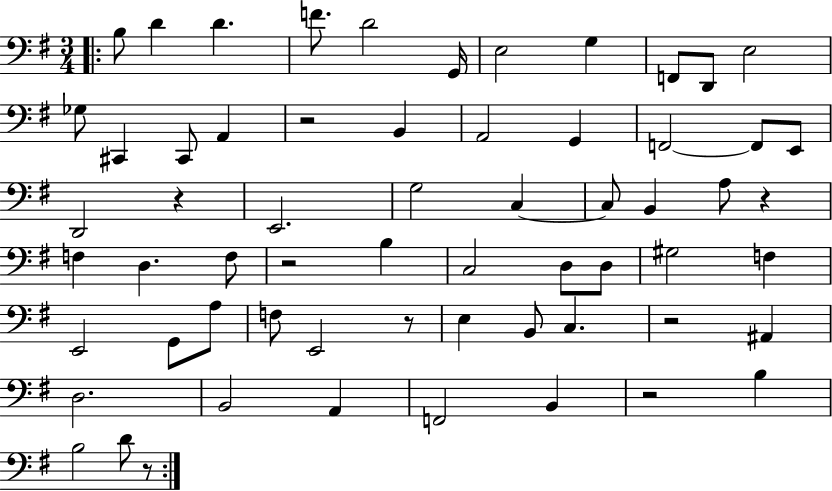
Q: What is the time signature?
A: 3/4